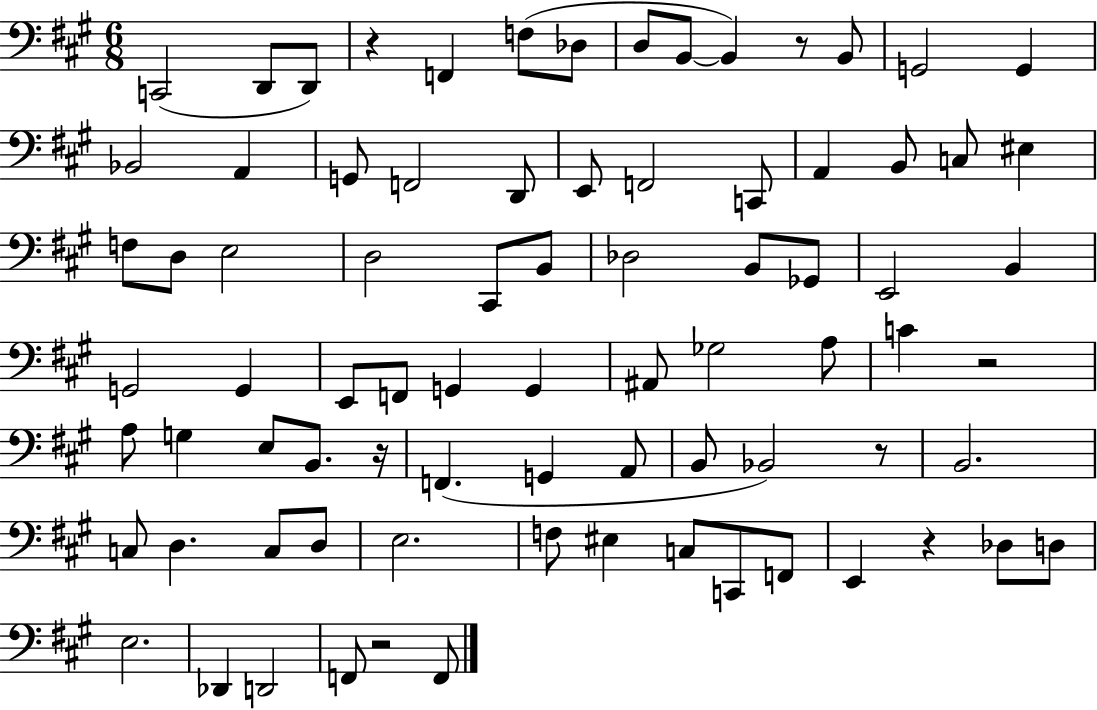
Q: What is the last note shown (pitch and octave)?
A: F2